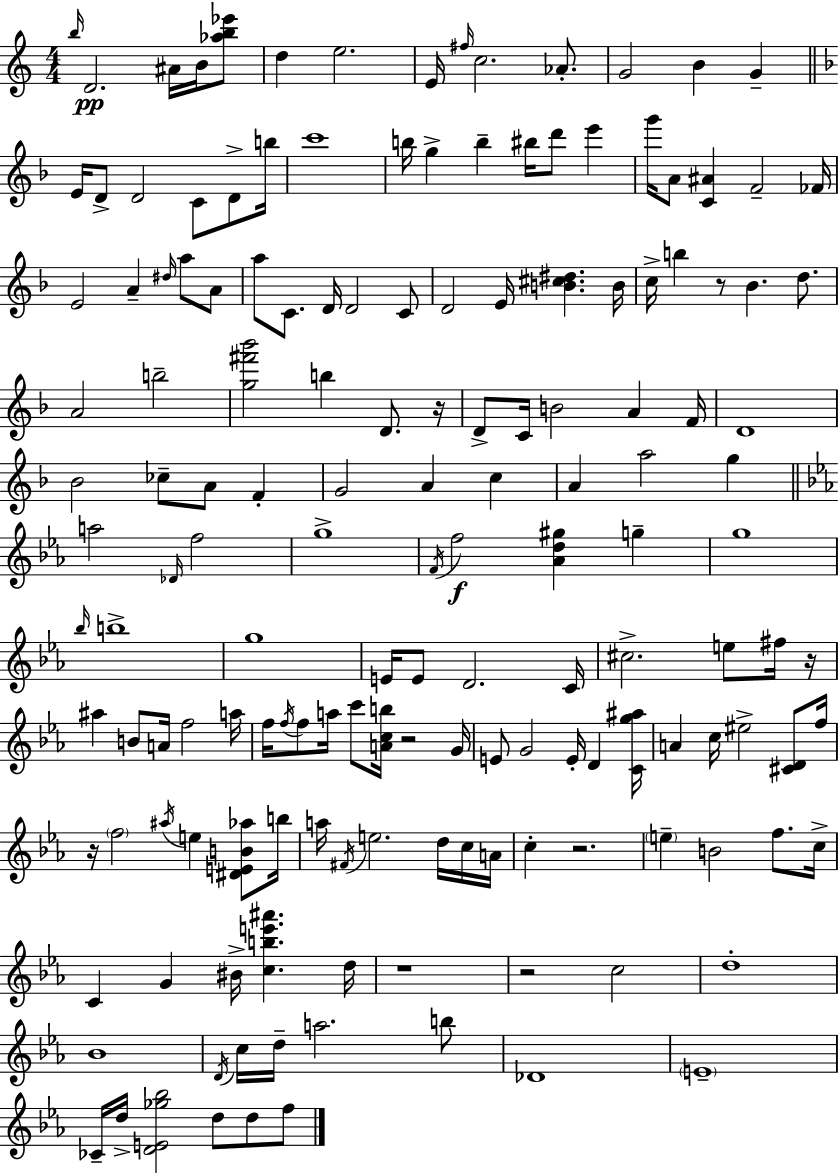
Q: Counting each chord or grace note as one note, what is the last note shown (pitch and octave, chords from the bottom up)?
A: F5